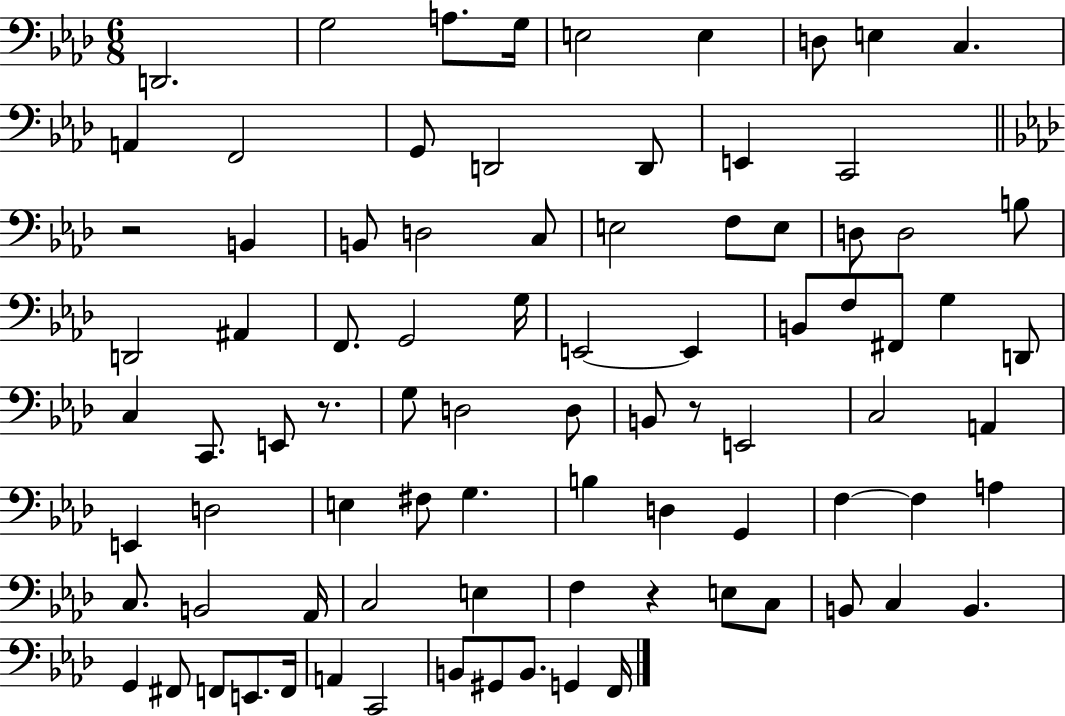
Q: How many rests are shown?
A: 4